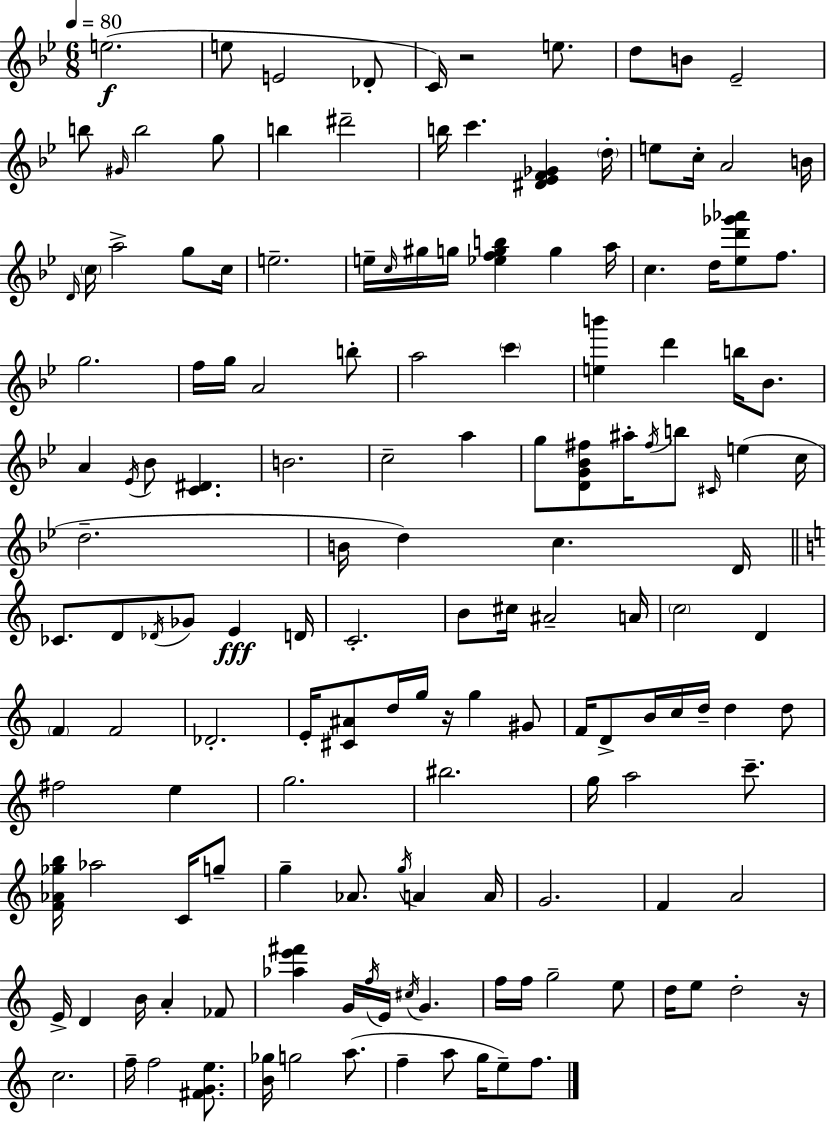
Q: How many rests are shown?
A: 3